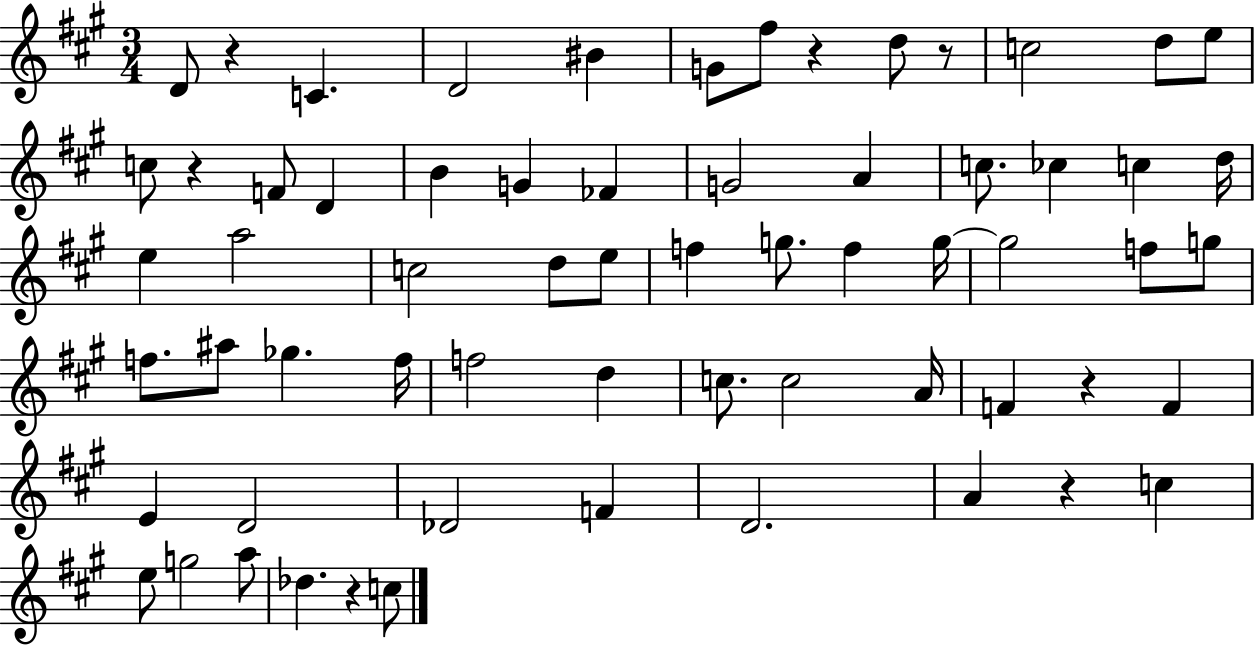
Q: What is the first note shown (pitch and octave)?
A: D4